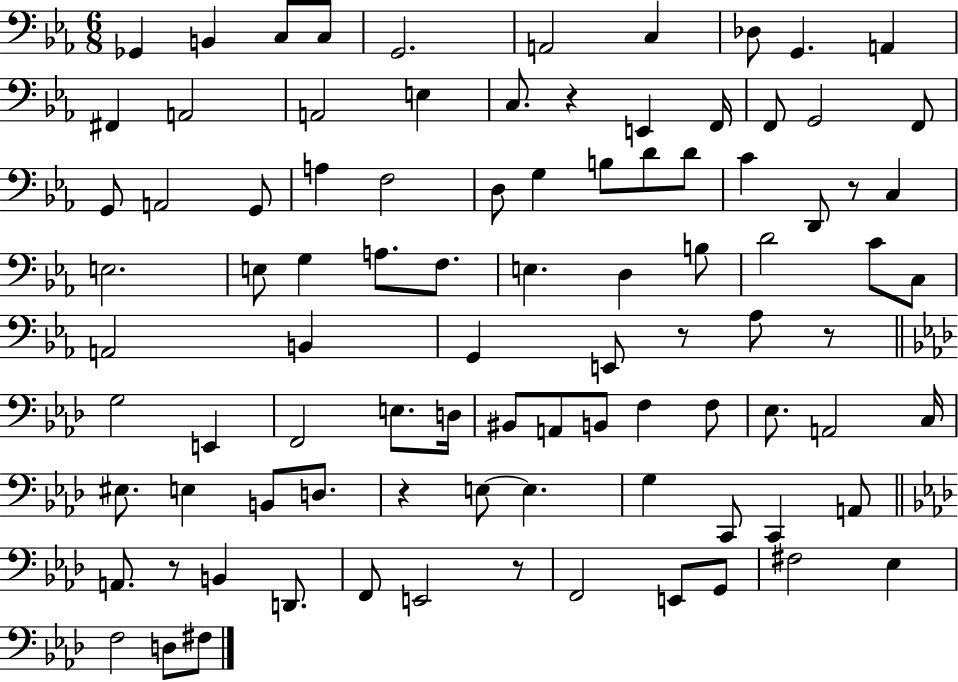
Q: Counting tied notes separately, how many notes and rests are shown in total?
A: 92